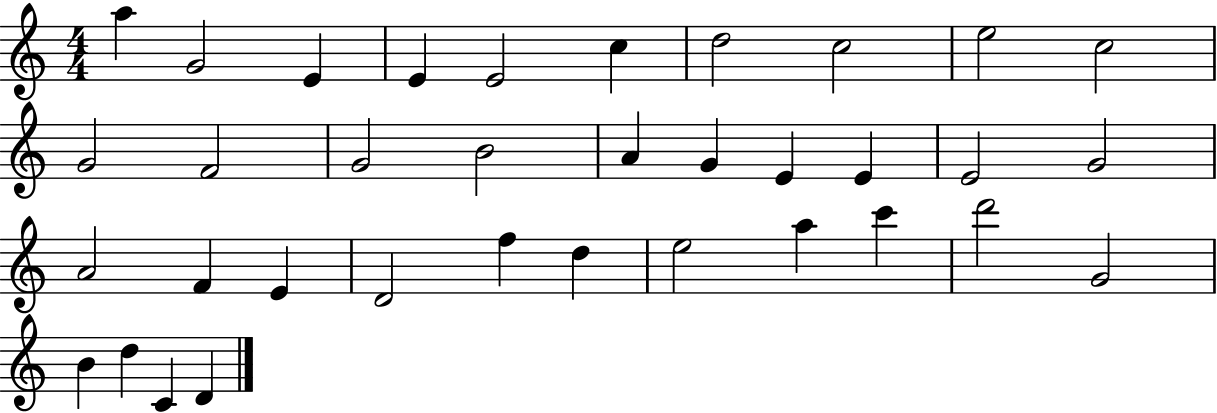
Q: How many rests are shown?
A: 0